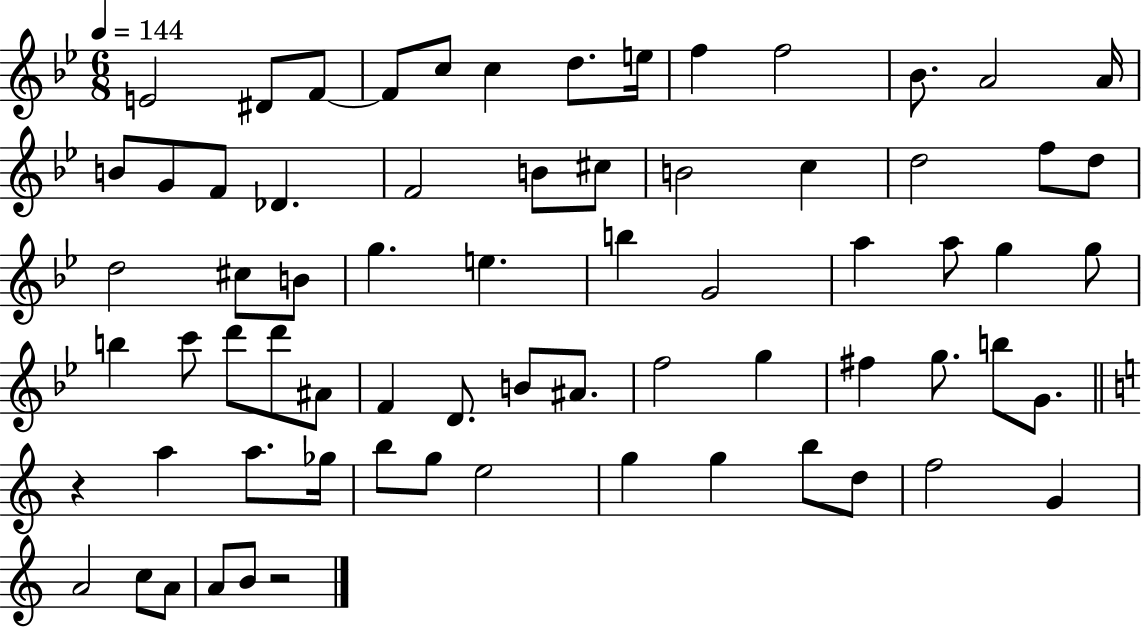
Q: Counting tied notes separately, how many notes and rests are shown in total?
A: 70